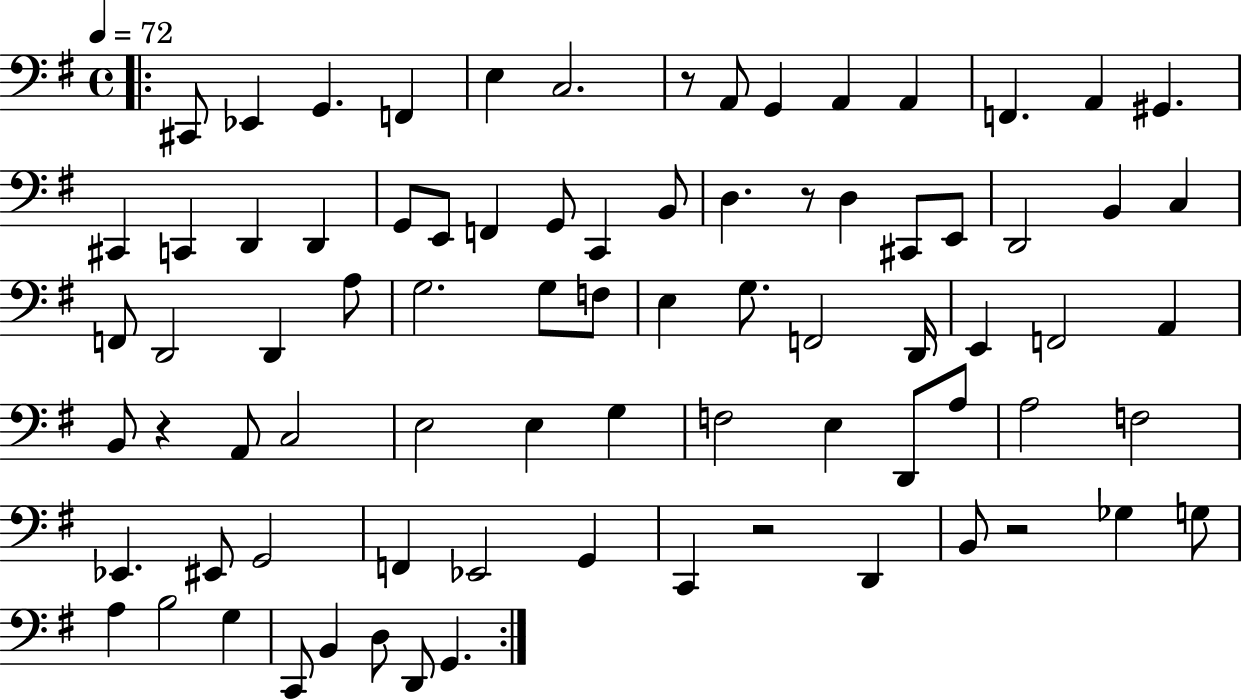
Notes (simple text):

C#2/e Eb2/q G2/q. F2/q E3/q C3/h. R/e A2/e G2/q A2/q A2/q F2/q. A2/q G#2/q. C#2/q C2/q D2/q D2/q G2/e E2/e F2/q G2/e C2/q B2/e D3/q. R/e D3/q C#2/e E2/e D2/h B2/q C3/q F2/e D2/h D2/q A3/e G3/h. G3/e F3/e E3/q G3/e. F2/h D2/s E2/q F2/h A2/q B2/e R/q A2/e C3/h E3/h E3/q G3/q F3/h E3/q D2/e A3/e A3/h F3/h Eb2/q. E#2/e G2/h F2/q Eb2/h G2/q C2/q R/h D2/q B2/e R/h Gb3/q G3/e A3/q B3/h G3/q C2/e B2/q D3/e D2/e G2/q.